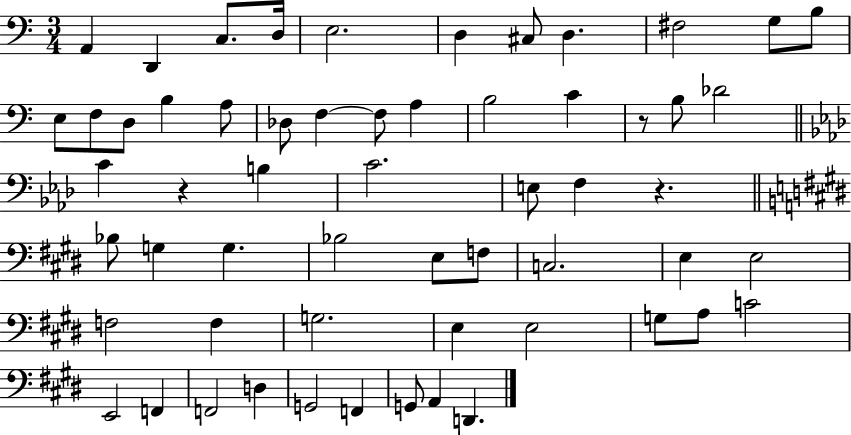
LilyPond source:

{
  \clef bass
  \numericTimeSignature
  \time 3/4
  \key c \major
  a,4 d,4 c8. d16 | e2. | d4 cis8 d4. | fis2 g8 b8 | \break e8 f8 d8 b4 a8 | des8 f4~ f8 a4 | b2 c'4 | r8 b8 des'2 | \break \bar "||" \break \key aes \major c'4 r4 b4 | c'2. | e8 f4 r4. | \bar "||" \break \key e \major bes8 g4 g4. | bes2 e8 f8 | c2. | e4 e2 | \break f2 f4 | g2. | e4 e2 | g8 a8 c'2 | \break e,2 f,4 | f,2 d4 | g,2 f,4 | g,8 a,4 d,4. | \break \bar "|."
}